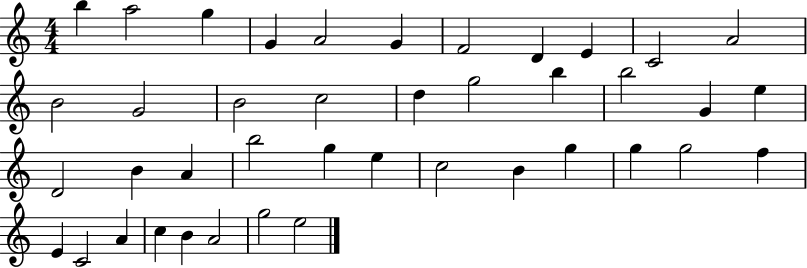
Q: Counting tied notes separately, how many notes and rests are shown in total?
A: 41